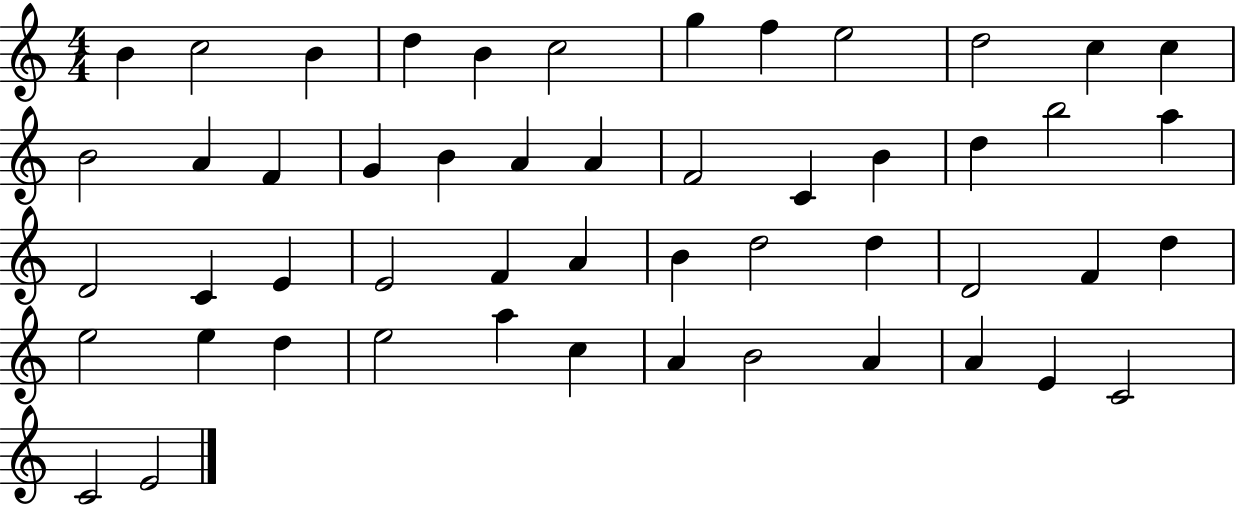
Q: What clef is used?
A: treble